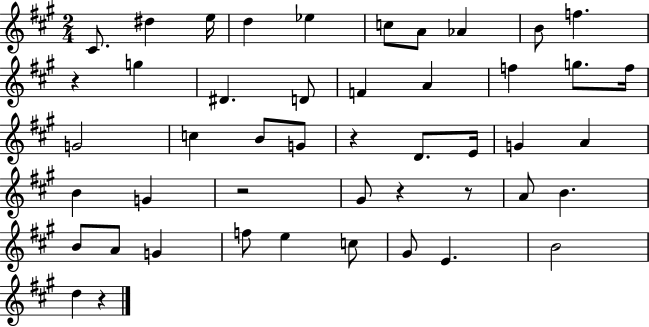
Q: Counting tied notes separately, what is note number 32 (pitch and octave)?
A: B4